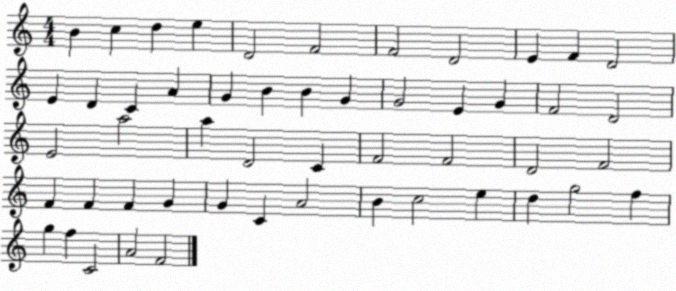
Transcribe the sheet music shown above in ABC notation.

X:1
T:
M:4/4
L:1/8
K:C
B2 c2 d2 e2 | D4 F4 | F4 D4 | E2 F2 D4 |
E2 D2 C2 A2 | G2 B2 B2 G2 | G4 E2 G2 | F4 D4 |
E4 a4 | a2 D4 C2 | F4 F4 | D4 F4 |
F2 F2 F2 G2 | G2 C2 A4 | B2 c4 e2 | d2 g4 f2 |
g2 f2 C4 | A4 F4 |]